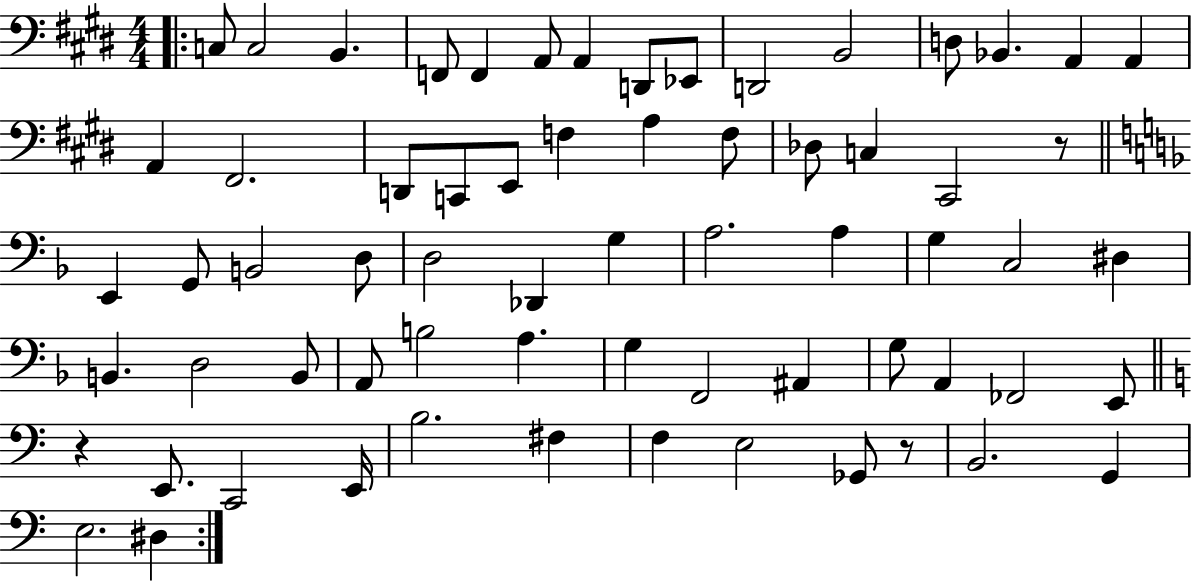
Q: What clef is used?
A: bass